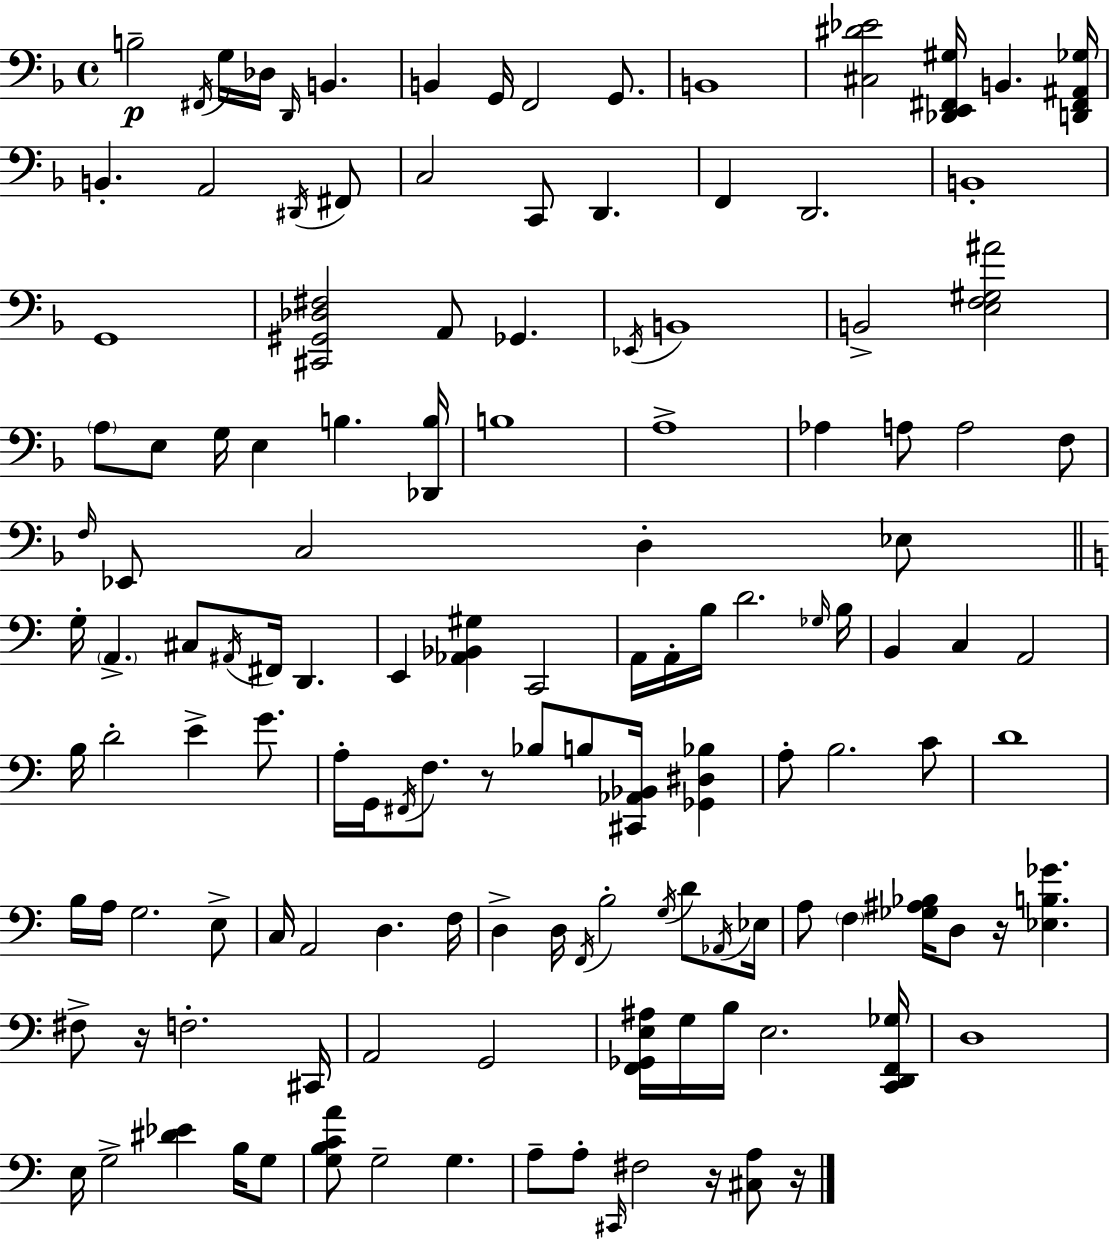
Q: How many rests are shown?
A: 5